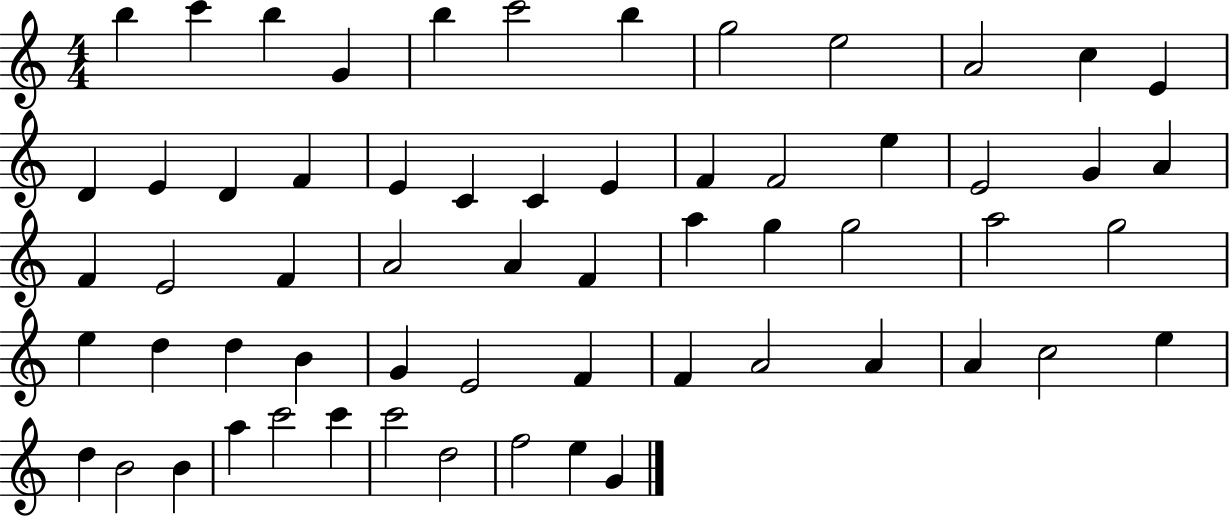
B5/q C6/q B5/q G4/q B5/q C6/h B5/q G5/h E5/h A4/h C5/q E4/q D4/q E4/q D4/q F4/q E4/q C4/q C4/q E4/q F4/q F4/h E5/q E4/h G4/q A4/q F4/q E4/h F4/q A4/h A4/q F4/q A5/q G5/q G5/h A5/h G5/h E5/q D5/q D5/q B4/q G4/q E4/h F4/q F4/q A4/h A4/q A4/q C5/h E5/q D5/q B4/h B4/q A5/q C6/h C6/q C6/h D5/h F5/h E5/q G4/q